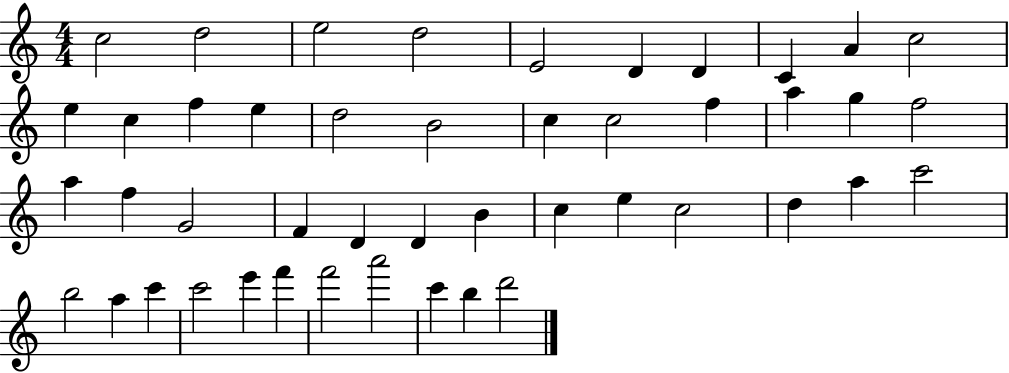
C5/h D5/h E5/h D5/h E4/h D4/q D4/q C4/q A4/q C5/h E5/q C5/q F5/q E5/q D5/h B4/h C5/q C5/h F5/q A5/q G5/q F5/h A5/q F5/q G4/h F4/q D4/q D4/q B4/q C5/q E5/q C5/h D5/q A5/q C6/h B5/h A5/q C6/q C6/h E6/q F6/q F6/h A6/h C6/q B5/q D6/h